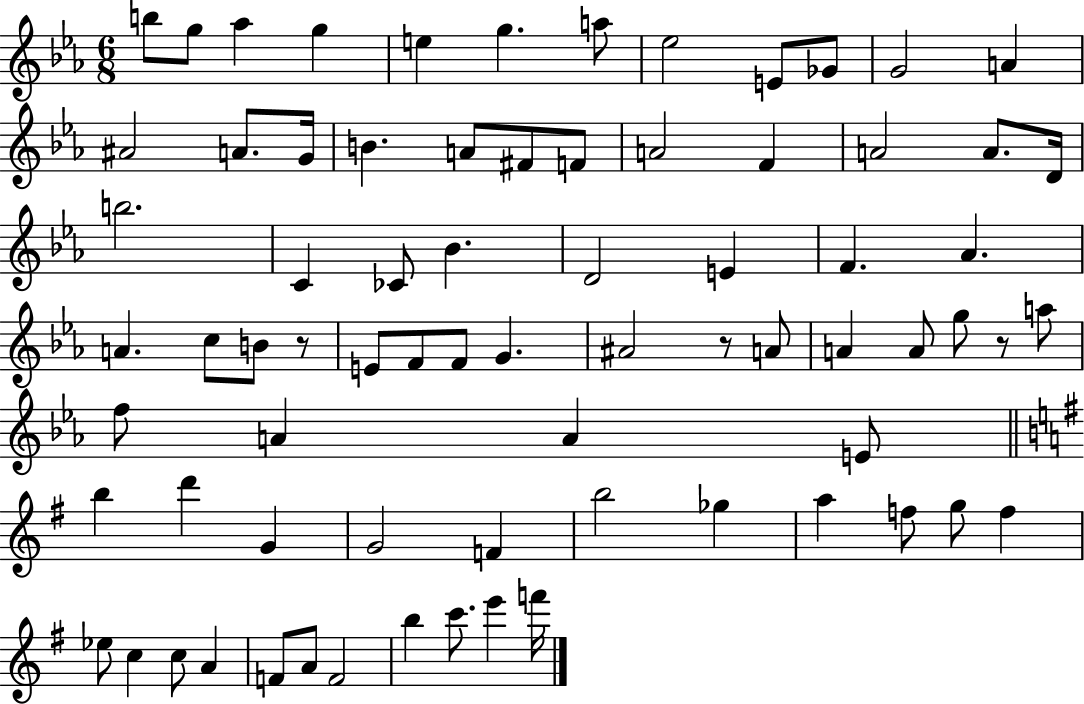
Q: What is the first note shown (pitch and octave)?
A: B5